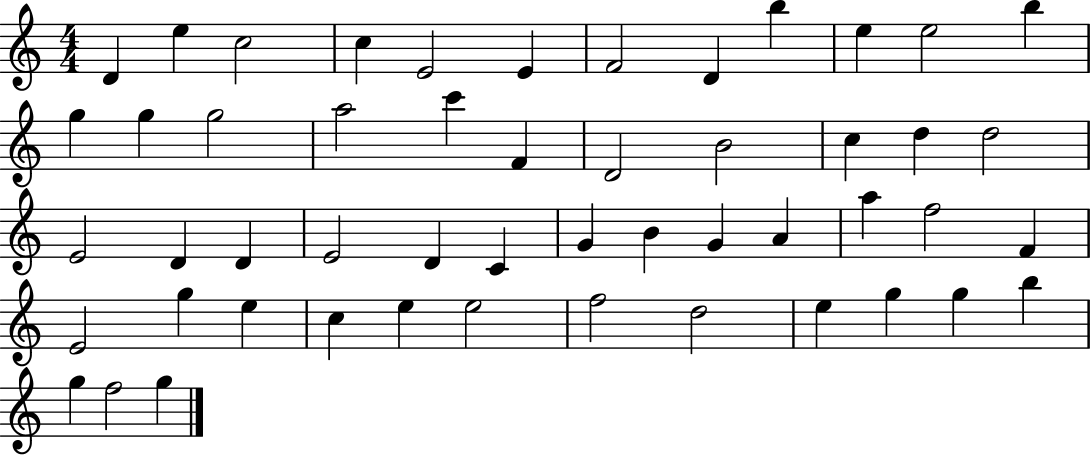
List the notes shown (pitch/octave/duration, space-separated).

D4/q E5/q C5/h C5/q E4/h E4/q F4/h D4/q B5/q E5/q E5/h B5/q G5/q G5/q G5/h A5/h C6/q F4/q D4/h B4/h C5/q D5/q D5/h E4/h D4/q D4/q E4/h D4/q C4/q G4/q B4/q G4/q A4/q A5/q F5/h F4/q E4/h G5/q E5/q C5/q E5/q E5/h F5/h D5/h E5/q G5/q G5/q B5/q G5/q F5/h G5/q